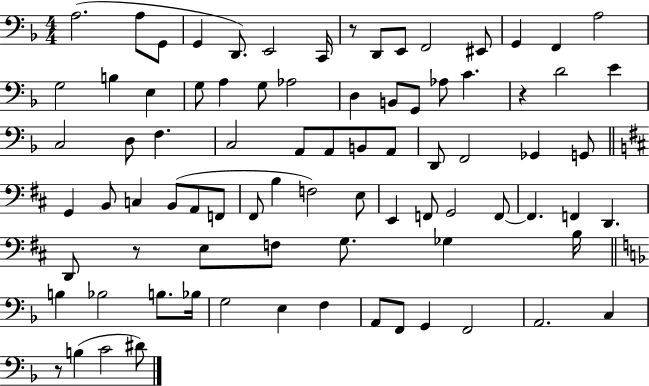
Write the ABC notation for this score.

X:1
T:
M:4/4
L:1/8
K:F clef=bass
(A,6 A, G,, | G,,2 D,,3/2) E,,4 C,,/2 | z D,, E,, F,,4 ^E,, | G,,2 F,,2 A,4 |
G,4 =B,2 E,2 | G, A,2 G, _A,4 | D,2 =B,, G,, _A, C3 | z2 D4 E2 |
C,4 D, F,3 | C,4 A,, A,, =B,, A,, | D,, F,,4 _G,,2 =G,, ||
K:Bm clef=bass
G,,2 B,, =C,2 (B,, A,, =F,, | F,, B,2 =F,4) E, | E,,2 =F,, G,,4 =F,,- | =F,,3 =F,,2 D,,3 |
D,, z E, =F, G,3/2 _G,2 B,/2 ||
K:Dm clef=bass
=B,2 _B,4 =B,3/2 _B,/2 | G,4 E,2 F,2 | A,, F,, G,,2 F,,4 | A,,6 C,2 |
z (=B,2 C4 ^D) |]